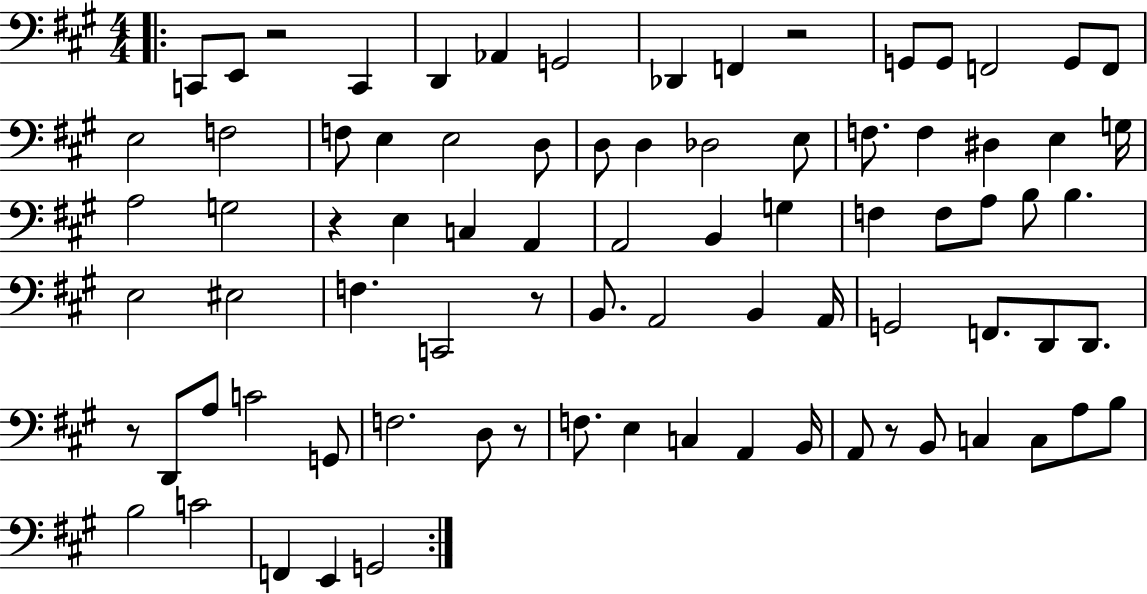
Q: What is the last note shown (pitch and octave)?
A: G2